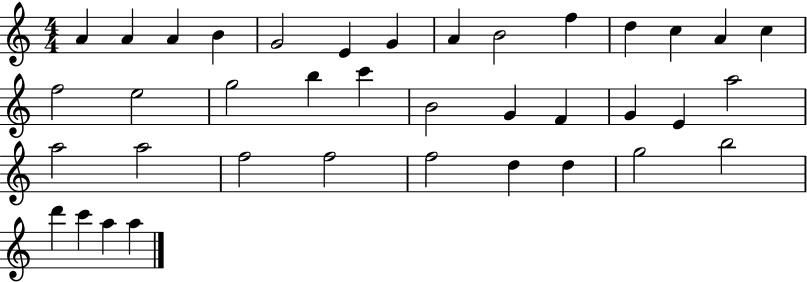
A4/q A4/q A4/q B4/q G4/h E4/q G4/q A4/q B4/h F5/q D5/q C5/q A4/q C5/q F5/h E5/h G5/h B5/q C6/q B4/h G4/q F4/q G4/q E4/q A5/h A5/h A5/h F5/h F5/h F5/h D5/q D5/q G5/h B5/h D6/q C6/q A5/q A5/q